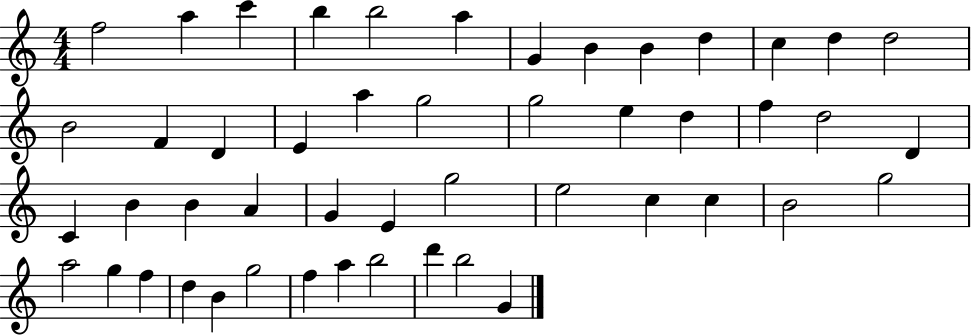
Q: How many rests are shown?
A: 0